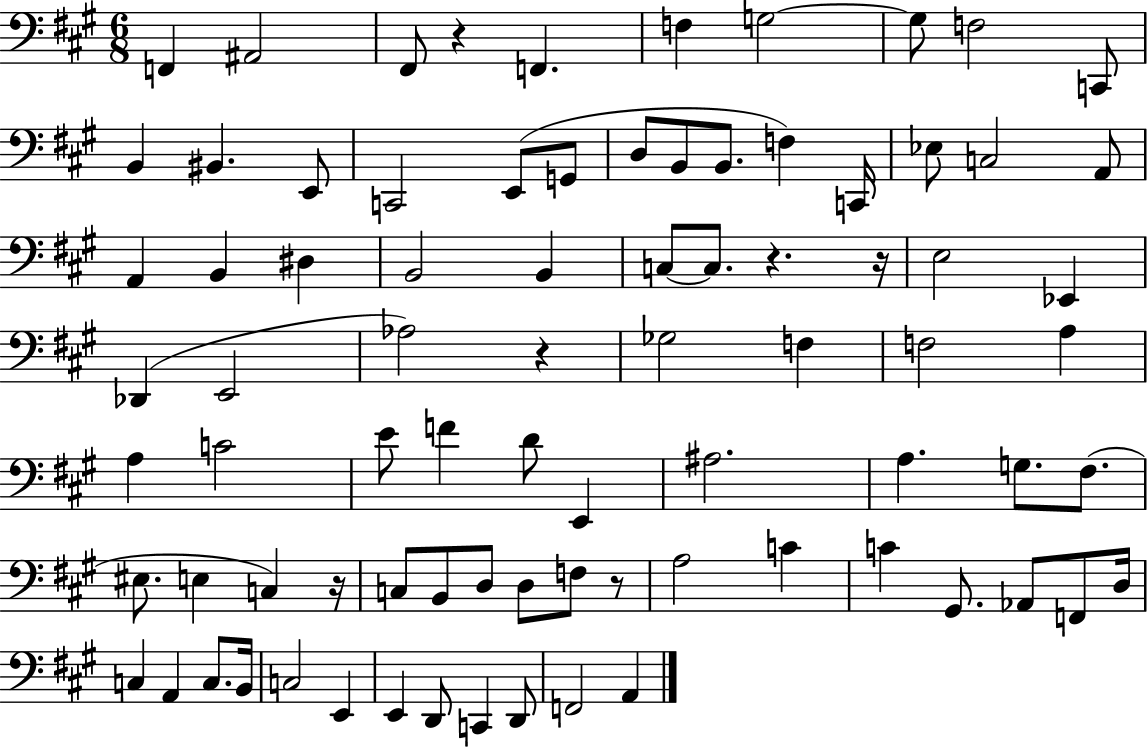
X:1
T:
M:6/8
L:1/8
K:A clef=bass
=F,,2 ^A,,4 | F,, z2 =F,,3 | =F,2 =G,4- | =G, =F,4 =C,, |
B,,2 ^B,,3 E,, | =C,,4 (E,, =G,, | D, B,, B,,3/2 =F,2) =C,,/2 | _E, =C,4 A,, |
A,,2 B,,2 ^D,2 | B,,4 B,,2 | =C,- =C,3/2 z3 z/2 | E,4 _E,,2 |
(_D,,2 E,,4 | _A,4) z2 | _G,4 =F,2 | =F,4 A,2 |
A,2 =C4 | E =F2 D E,,2 | ^A,6 | A,3 =G,3/2 (F,3/2 |
^E,3/2 =E,2 =C,2) z/2 | =C, B,, D, D, =F, z | A,4 =C2 | =C2 G,,3/2 _A,, =F,, D,/2 |
=C,2 A,,2 =C,3/2 B,,/2 | =C,4 E,,2 | E,,2 D,, =C,,2 D,, | =F,,4 A,,2 |]